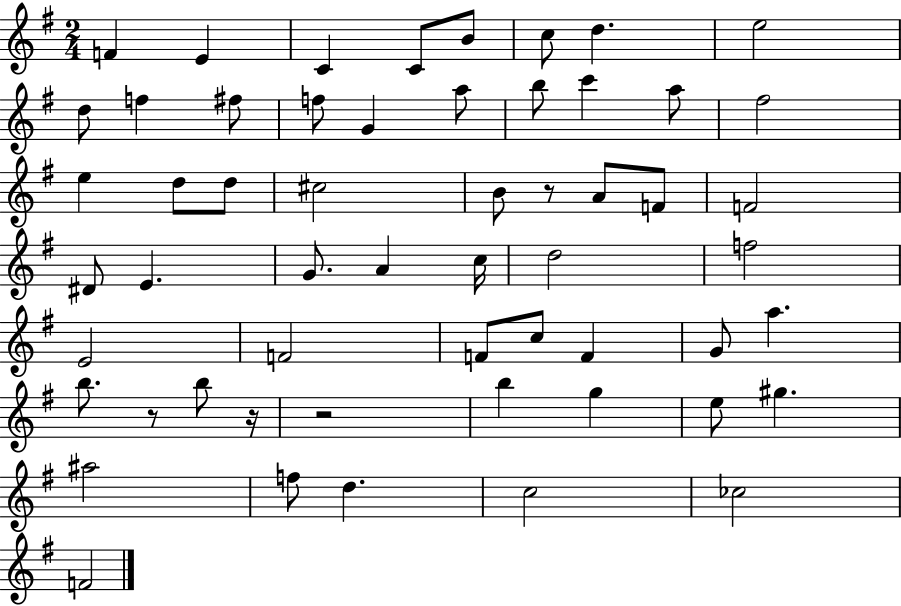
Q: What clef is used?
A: treble